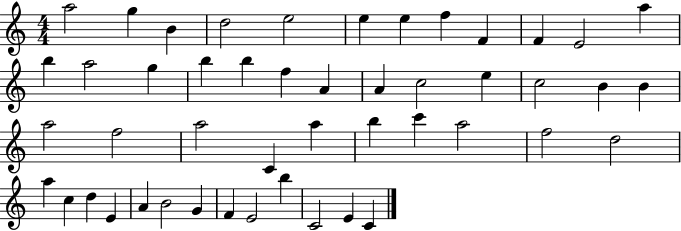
A5/h G5/q B4/q D5/h E5/h E5/q E5/q F5/q F4/q F4/q E4/h A5/q B5/q A5/h G5/q B5/q B5/q F5/q A4/q A4/q C5/h E5/q C5/h B4/q B4/q A5/h F5/h A5/h C4/q A5/q B5/q C6/q A5/h F5/h D5/h A5/q C5/q D5/q E4/q A4/q B4/h G4/q F4/q E4/h B5/q C4/h E4/q C4/q